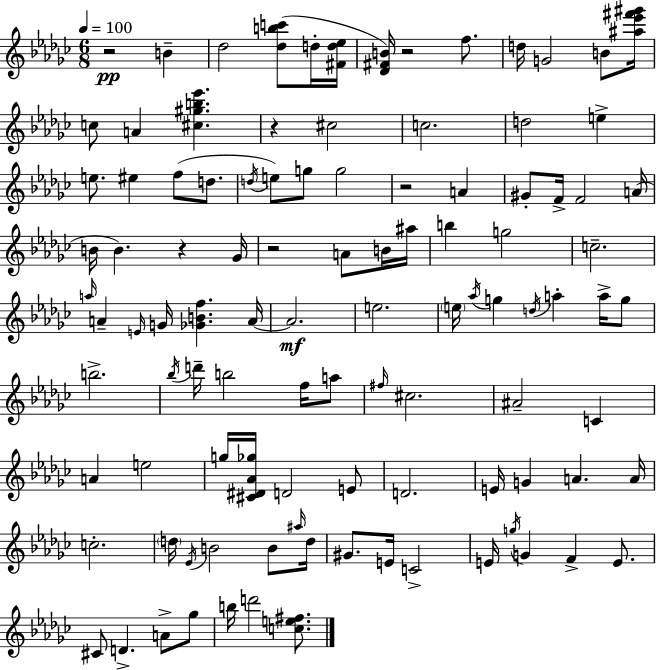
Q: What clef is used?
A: treble